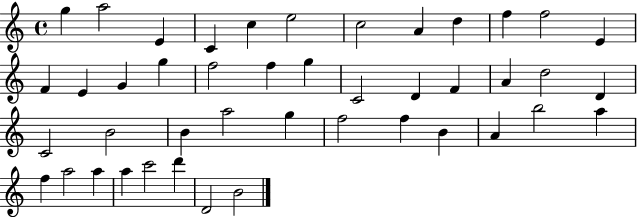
G5/q A5/h E4/q C4/q C5/q E5/h C5/h A4/q D5/q F5/q F5/h E4/q F4/q E4/q G4/q G5/q F5/h F5/q G5/q C4/h D4/q F4/q A4/q D5/h D4/q C4/h B4/h B4/q A5/h G5/q F5/h F5/q B4/q A4/q B5/h A5/q F5/q A5/h A5/q A5/q C6/h D6/q D4/h B4/h